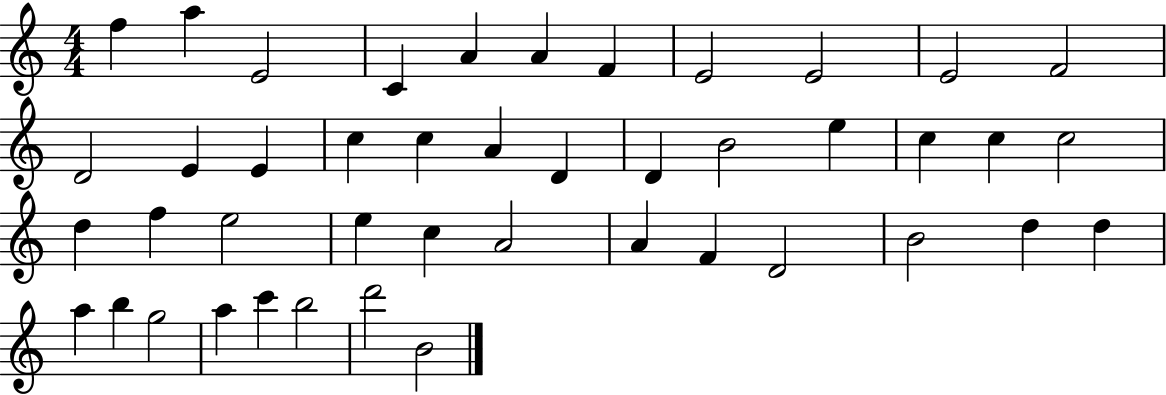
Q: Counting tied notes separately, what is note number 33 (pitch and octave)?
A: D4